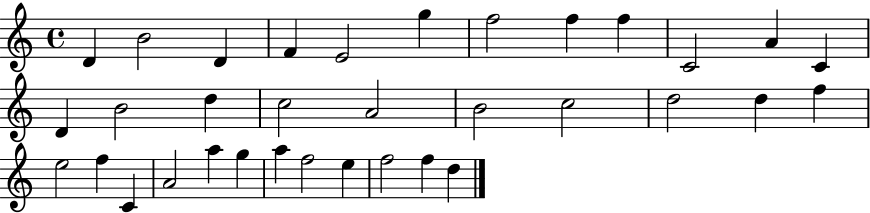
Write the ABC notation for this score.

X:1
T:
M:C
L:1/8
K:C
D2 B4 D2 | F2 E4 g2 | f4 f2 f2 | C4 A2 C2 |
D2 B4 d2 | c4 A4 | B4 c4 | d4 d2 f2 |
e4 f2 C2 | A4 a2 g2 | a2 f4 e2 | f4 f2 d2 |]